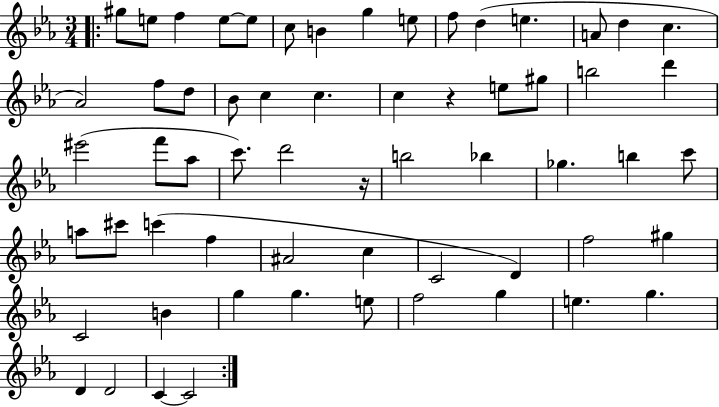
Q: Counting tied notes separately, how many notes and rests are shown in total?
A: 61